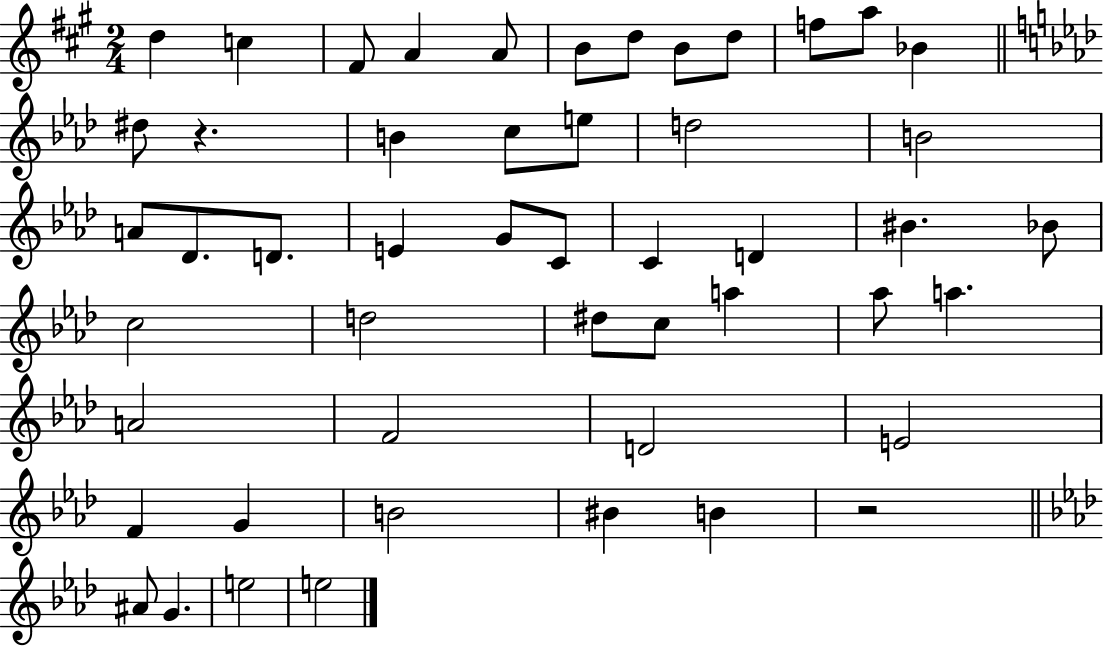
{
  \clef treble
  \numericTimeSignature
  \time 2/4
  \key a \major
  d''4 c''4 | fis'8 a'4 a'8 | b'8 d''8 b'8 d''8 | f''8 a''8 bes'4 | \break \bar "||" \break \key aes \major dis''8 r4. | b'4 c''8 e''8 | d''2 | b'2 | \break a'8 des'8. d'8. | e'4 g'8 c'8 | c'4 d'4 | bis'4. bes'8 | \break c''2 | d''2 | dis''8 c''8 a''4 | aes''8 a''4. | \break a'2 | f'2 | d'2 | e'2 | \break f'4 g'4 | b'2 | bis'4 b'4 | r2 | \break \bar "||" \break \key f \minor ais'8 g'4. | e''2 | e''2 | \bar "|."
}